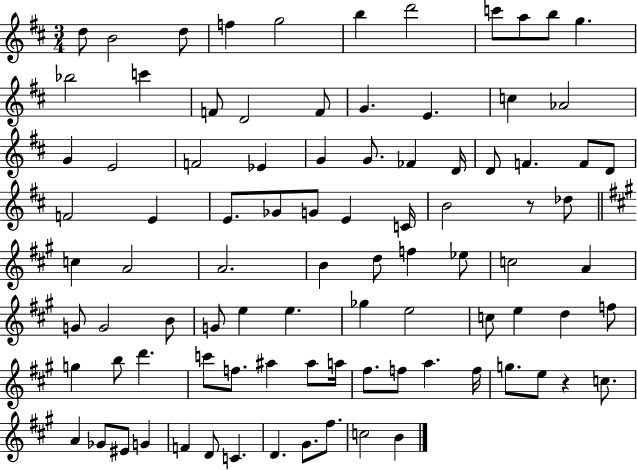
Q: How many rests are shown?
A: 2